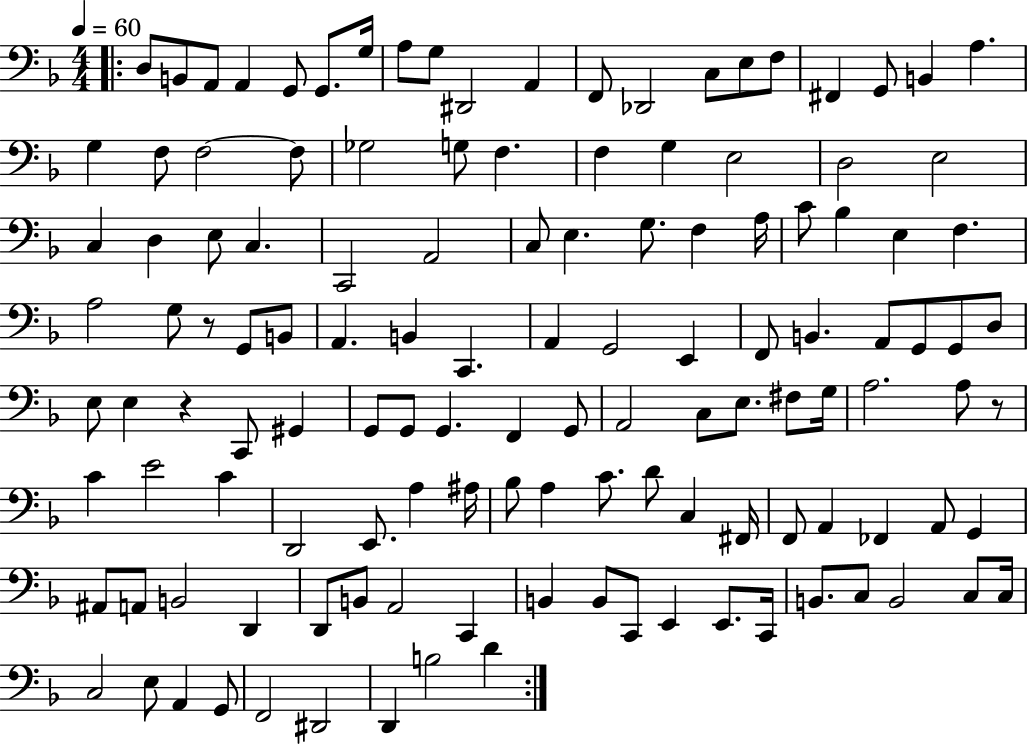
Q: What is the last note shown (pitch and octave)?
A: D4